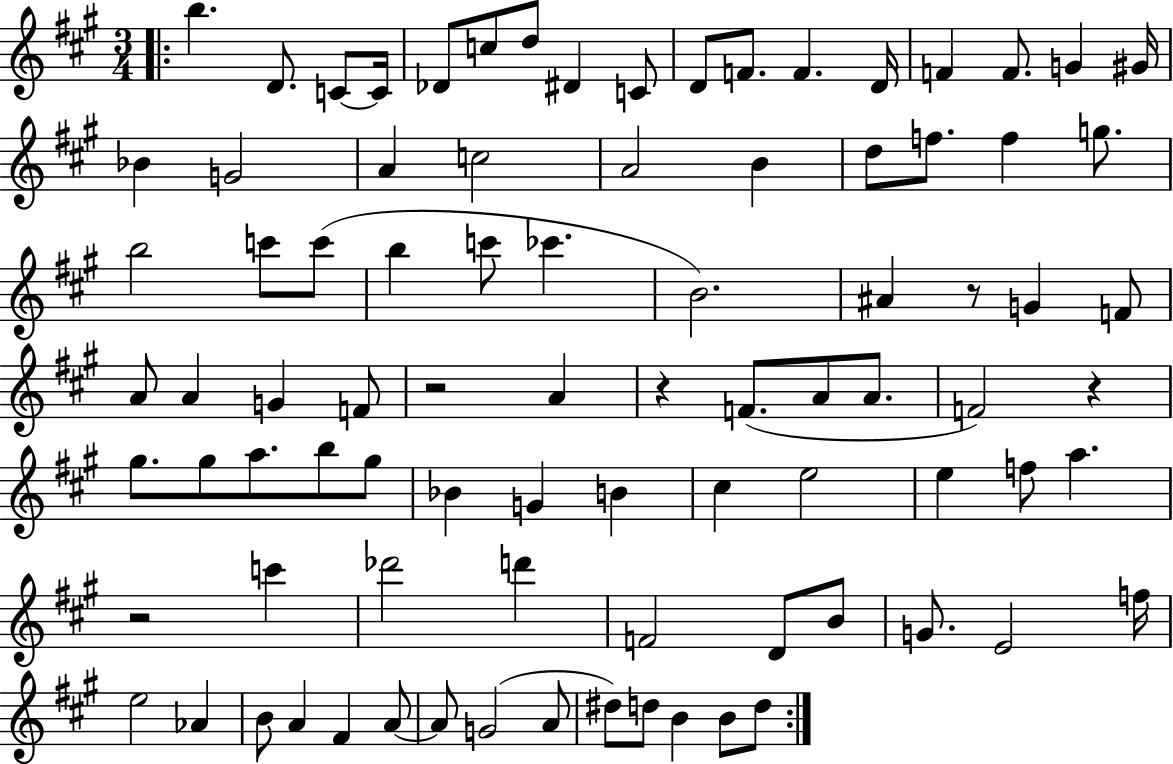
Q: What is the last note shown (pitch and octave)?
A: D5